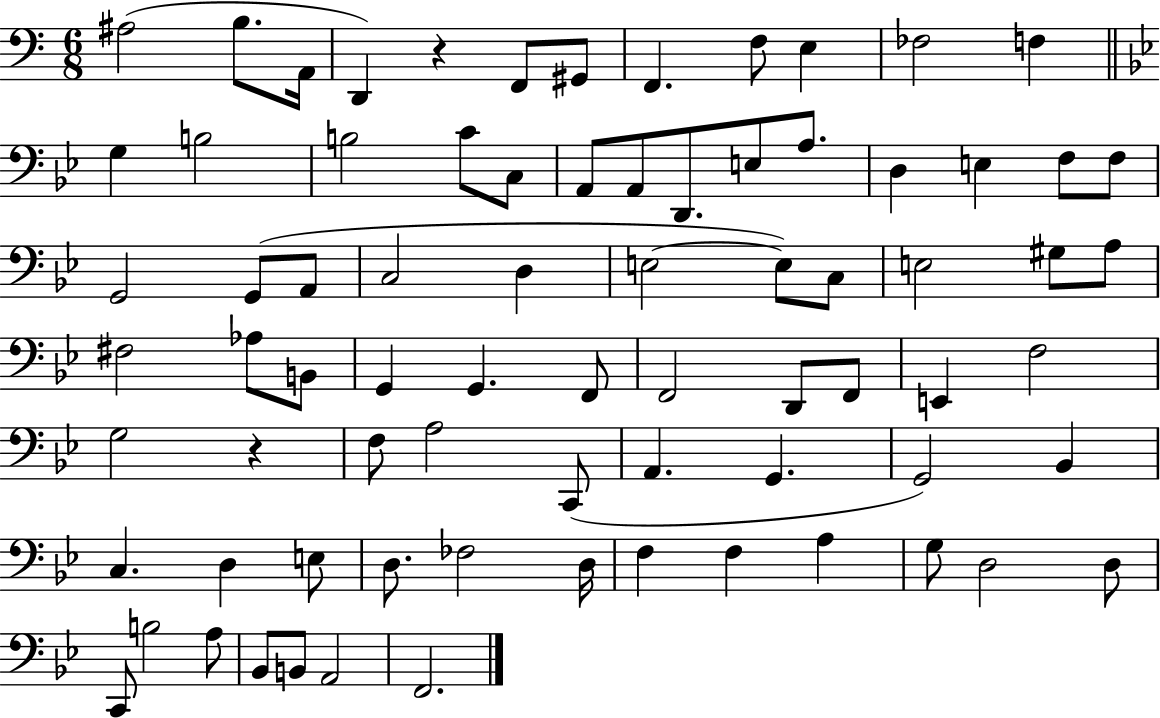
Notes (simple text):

A#3/h B3/e. A2/s D2/q R/q F2/e G#2/e F2/q. F3/e E3/q Fb3/h F3/q G3/q B3/h B3/h C4/e C3/e A2/e A2/e D2/e. E3/e A3/e. D3/q E3/q F3/e F3/e G2/h G2/e A2/e C3/h D3/q E3/h E3/e C3/e E3/h G#3/e A3/e F#3/h Ab3/e B2/e G2/q G2/q. F2/e F2/h D2/e F2/e E2/q F3/h G3/h R/q F3/e A3/h C2/e A2/q. G2/q. G2/h Bb2/q C3/q. D3/q E3/e D3/e. Fb3/h D3/s F3/q F3/q A3/q G3/e D3/h D3/e C2/e B3/h A3/e Bb2/e B2/e A2/h F2/h.